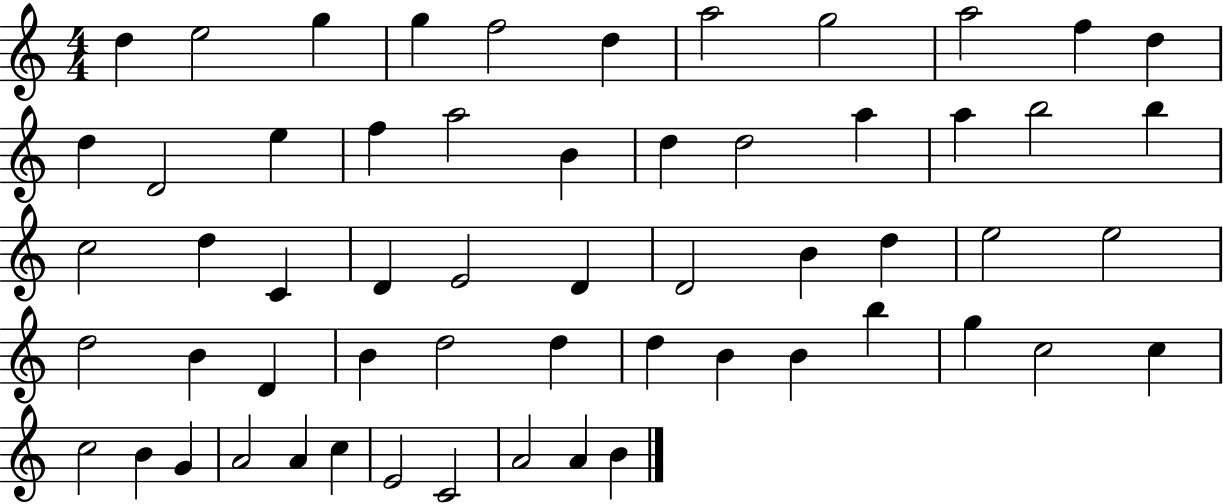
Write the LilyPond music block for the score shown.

{
  \clef treble
  \numericTimeSignature
  \time 4/4
  \key c \major
  d''4 e''2 g''4 | g''4 f''2 d''4 | a''2 g''2 | a''2 f''4 d''4 | \break d''4 d'2 e''4 | f''4 a''2 b'4 | d''4 d''2 a''4 | a''4 b''2 b''4 | \break c''2 d''4 c'4 | d'4 e'2 d'4 | d'2 b'4 d''4 | e''2 e''2 | \break d''2 b'4 d'4 | b'4 d''2 d''4 | d''4 b'4 b'4 b''4 | g''4 c''2 c''4 | \break c''2 b'4 g'4 | a'2 a'4 c''4 | e'2 c'2 | a'2 a'4 b'4 | \break \bar "|."
}